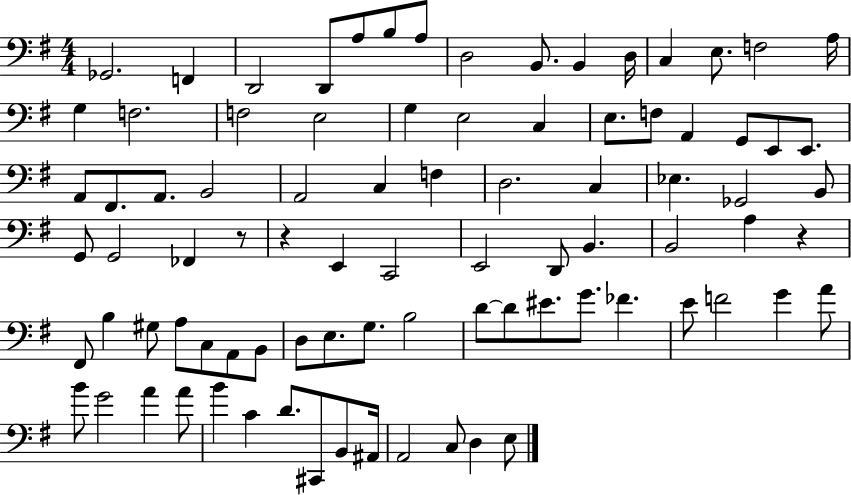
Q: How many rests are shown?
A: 3